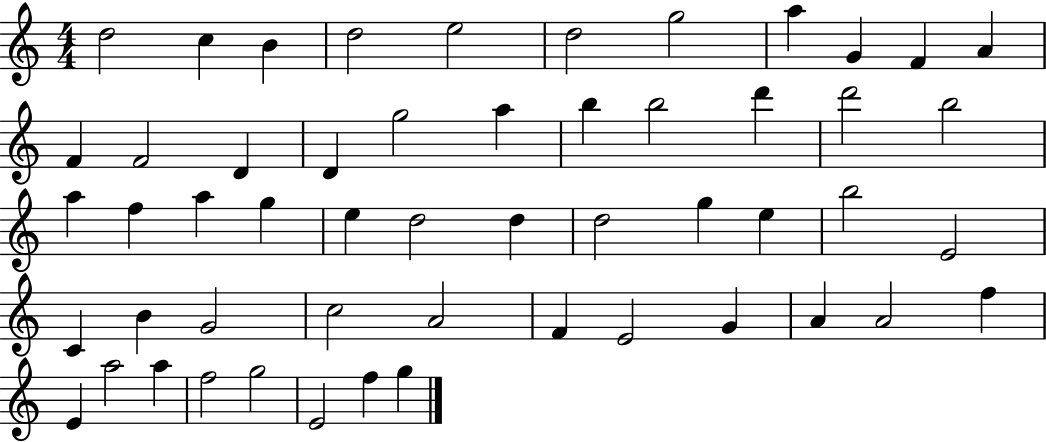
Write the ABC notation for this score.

X:1
T:
M:4/4
L:1/8
K:C
d4 c2 B2 | d4 e4 | d4 g4 | a2 G2 F2 A2 |
F2 F4 D2 | D2 g4 a2 | b2 b4 d'2 | d'4 b4 |
a2 f2 a2 g2 | e2 d4 d2 | d4 g2 e2 | b4 E4 |
C2 B2 G4 | c4 A4 | F2 E4 G2 | A2 A4 f2 |
E2 a4 a2 | f4 g4 | E4 f2 g2 |]